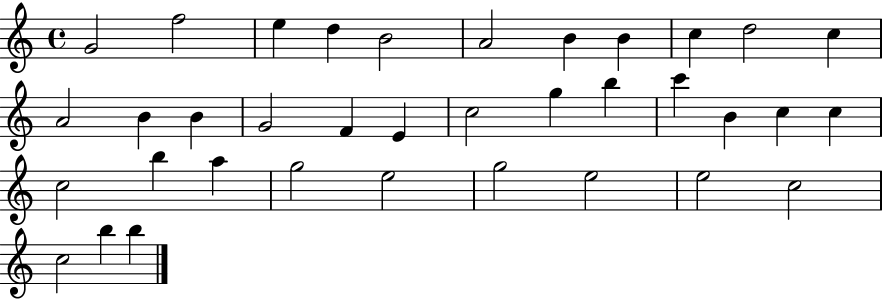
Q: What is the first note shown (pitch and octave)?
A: G4